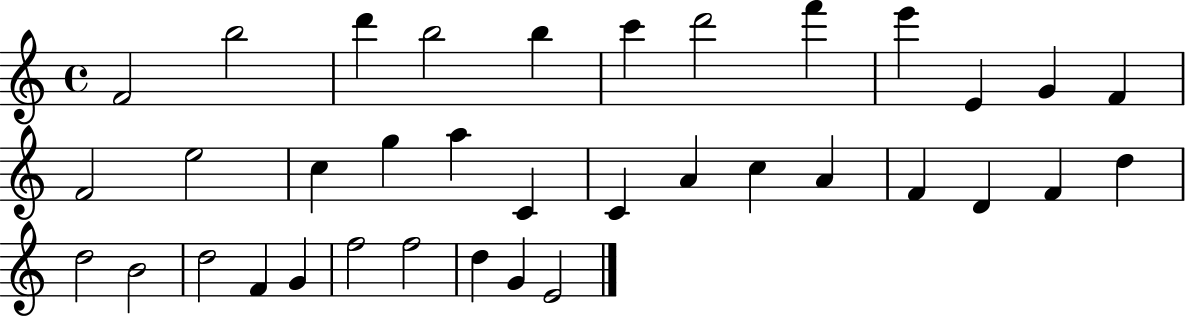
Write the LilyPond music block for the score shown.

{
  \clef treble
  \time 4/4
  \defaultTimeSignature
  \key c \major
  f'2 b''2 | d'''4 b''2 b''4 | c'''4 d'''2 f'''4 | e'''4 e'4 g'4 f'4 | \break f'2 e''2 | c''4 g''4 a''4 c'4 | c'4 a'4 c''4 a'4 | f'4 d'4 f'4 d''4 | \break d''2 b'2 | d''2 f'4 g'4 | f''2 f''2 | d''4 g'4 e'2 | \break \bar "|."
}